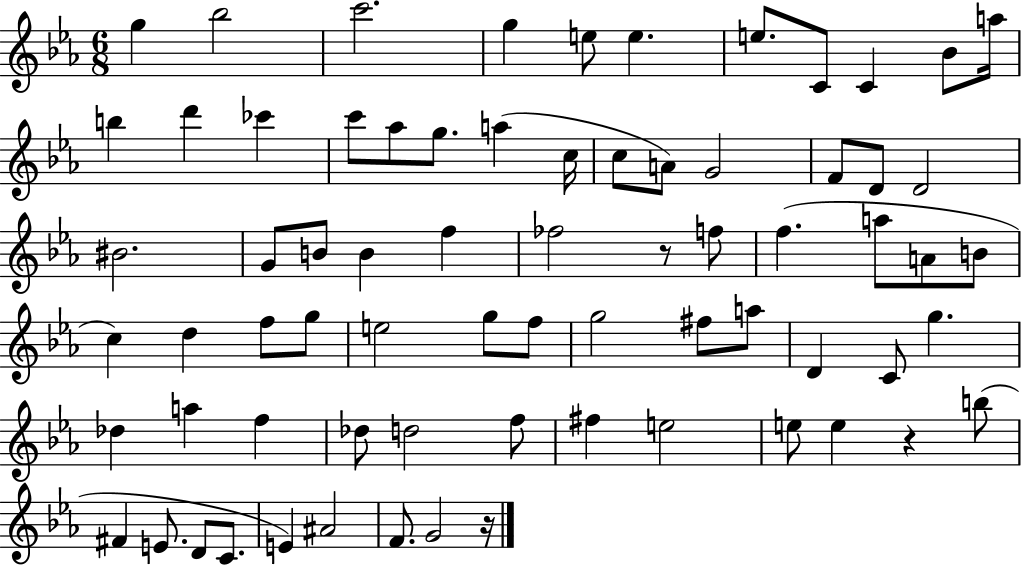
G5/q Bb5/h C6/h. G5/q E5/e E5/q. E5/e. C4/e C4/q Bb4/e A5/s B5/q D6/q Cb6/q C6/e Ab5/e G5/e. A5/q C5/s C5/e A4/e G4/h F4/e D4/e D4/h B#4/h. G4/e B4/e B4/q F5/q Fb5/h R/e F5/e F5/q. A5/e A4/e B4/e C5/q D5/q F5/e G5/e E5/h G5/e F5/e G5/h F#5/e A5/e D4/q C4/e G5/q. Db5/q A5/q F5/q Db5/e D5/h F5/e F#5/q E5/h E5/e E5/q R/q B5/e F#4/q E4/e. D4/e C4/e. E4/q A#4/h F4/e. G4/h R/s